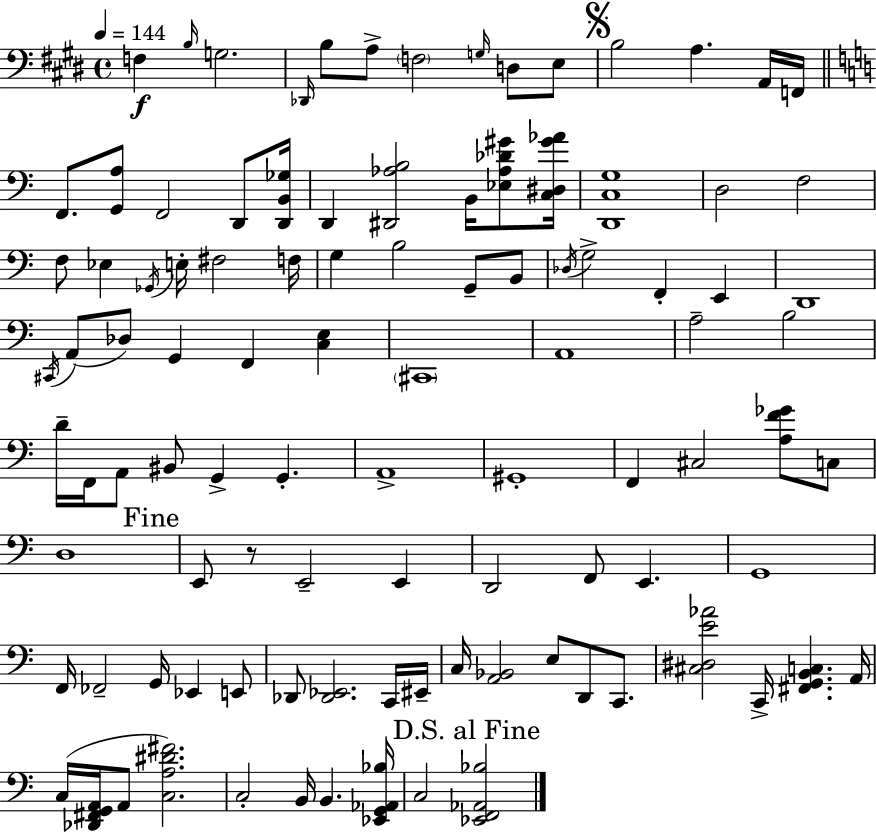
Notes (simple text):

F3/q {B3/s} G3/h. {Db2/s} B3/e A3/e F3/h {G3/s} D3/e E3/e B3/h A3/q. A2/s F2/s F2/e. [G2,A3]/e F2/h D2/e [D2,B2,Gb3]/s D2/q [D#2,Ab3,B3]/h B2/s [Eb3,Ab3,Db4,G#4]/e [C3,D#3,G#4,Ab4]/s [D2,C3,G3]/w D3/h F3/h F3/e Eb3/q {Gb2/s} E3/s F#3/h F3/s G3/q B3/h G2/e B2/e {Db3/s} G3/h F2/q E2/q D2/w {C#2/s} A2/e Db3/e G2/q F2/q [C3,E3]/q C#2/w A2/w A3/h B3/h D4/s F2/s A2/e B#2/e G2/q G2/q. A2/w G#2/w F2/q C#3/h [A3,F4,Gb4]/e C3/e D3/w E2/e R/e E2/h E2/q D2/h F2/e E2/q. G2/w F2/s Fb2/h G2/s Eb2/q E2/e Db2/e [Db2,Eb2]/h. C2/s E#2/s C3/s [A2,Bb2]/h E3/e D2/e C2/e. [C#3,D#3,E4,Ab4]/h C2/s [F#2,G2,B2,C3]/q. A2/s C3/s [Db2,F#2,G2,A2]/s A2/e [C3,A3,D#4,F#4]/h. C3/h B2/s B2/q. [Eb2,G2,Ab2,Bb3]/s C3/h [Eb2,F2,Ab2,Bb3]/h